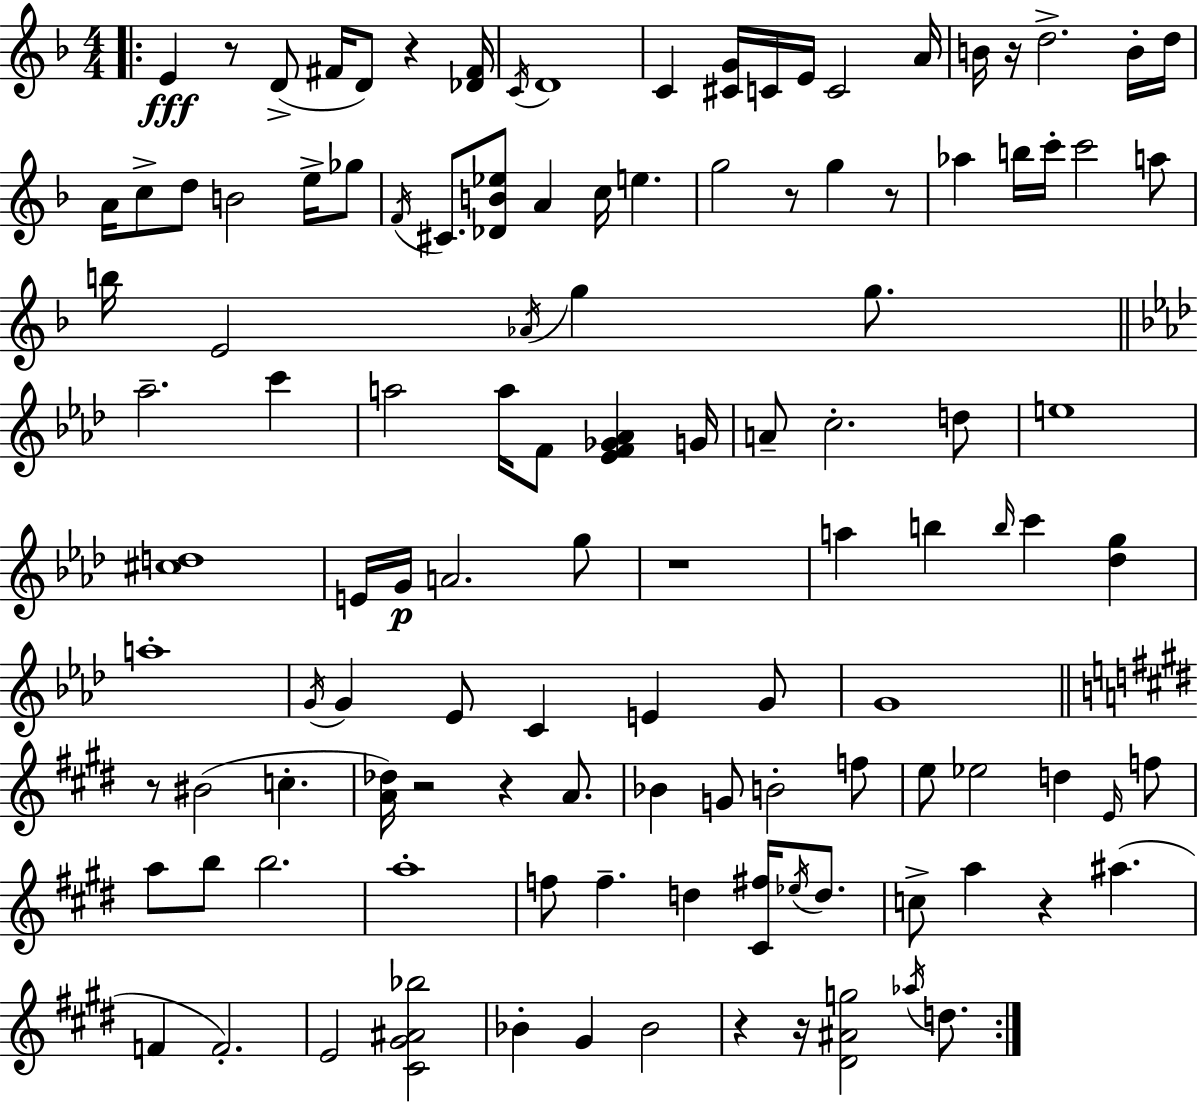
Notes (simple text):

E4/q R/e D4/e F#4/s D4/e R/q [Db4,F#4]/s {C4/s} D4/w C4/q [C#4,G4]/s C4/s E4/s C4/h A4/s B4/s R/s D5/h. B4/s D5/s A4/s C5/e D5/e B4/h E5/s Gb5/e {F4/s} C#4/e. [Db4,B4,Eb5]/e A4/q C5/s E5/q. G5/h R/e G5/q R/e Ab5/q B5/s C6/s C6/h A5/e B5/s E4/h {Ab4/s} G5/q G5/e. Ab5/h. C6/q A5/h A5/s F4/e [Eb4,F4,Gb4,Ab4]/q G4/s A4/e C5/h. D5/e E5/w [C#5,D5]/w E4/s G4/s A4/h. G5/e R/w A5/q B5/q {B5/s} C6/q [Db5,G5]/q A5/w {G4/s} G4/q Eb4/e C4/q E4/q G4/e G4/w R/e B#4/h C5/q. [A4,Db5]/s R/h R/q A4/e. Bb4/q G4/e B4/h F5/e E5/e Eb5/h D5/q {E4/s} F5/e A5/e B5/e B5/h. A5/w F5/e F5/q. D5/q [C#4,F#5]/s {Eb5/s} D5/e. C5/e A5/q R/q A#5/q. F4/q F4/h. E4/h [C#4,G#4,A#4,Bb5]/h Bb4/q G#4/q Bb4/h R/q R/s [D#4,A#4,G5]/h {Ab5/s} D5/e.